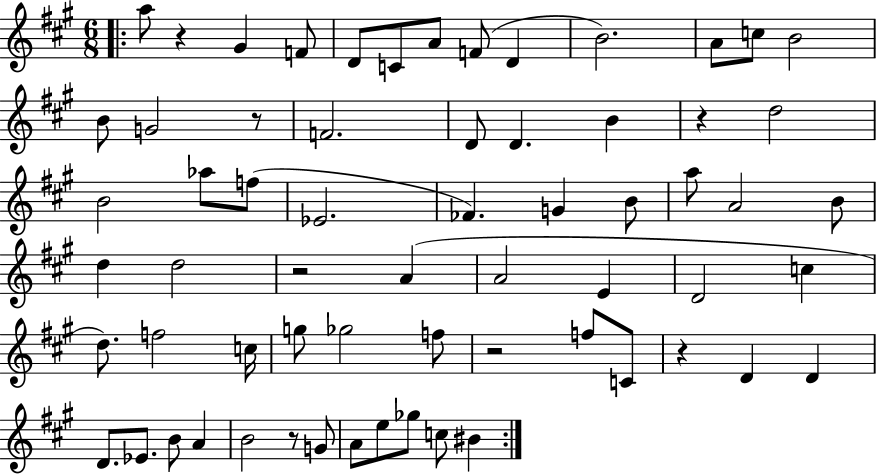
A5/e R/q G#4/q F4/e D4/e C4/e A4/e F4/e D4/q B4/h. A4/e C5/e B4/h B4/e G4/h R/e F4/h. D4/e D4/q. B4/q R/q D5/h B4/h Ab5/e F5/e Eb4/h. Fb4/q. G4/q B4/e A5/e A4/h B4/e D5/q D5/h R/h A4/q A4/h E4/q D4/h C5/q D5/e. F5/h C5/s G5/e Gb5/h F5/e R/h F5/e C4/e R/q D4/q D4/q D4/e. Eb4/e. B4/e A4/q B4/h R/e G4/e A4/e E5/e Gb5/e C5/e B#4/q